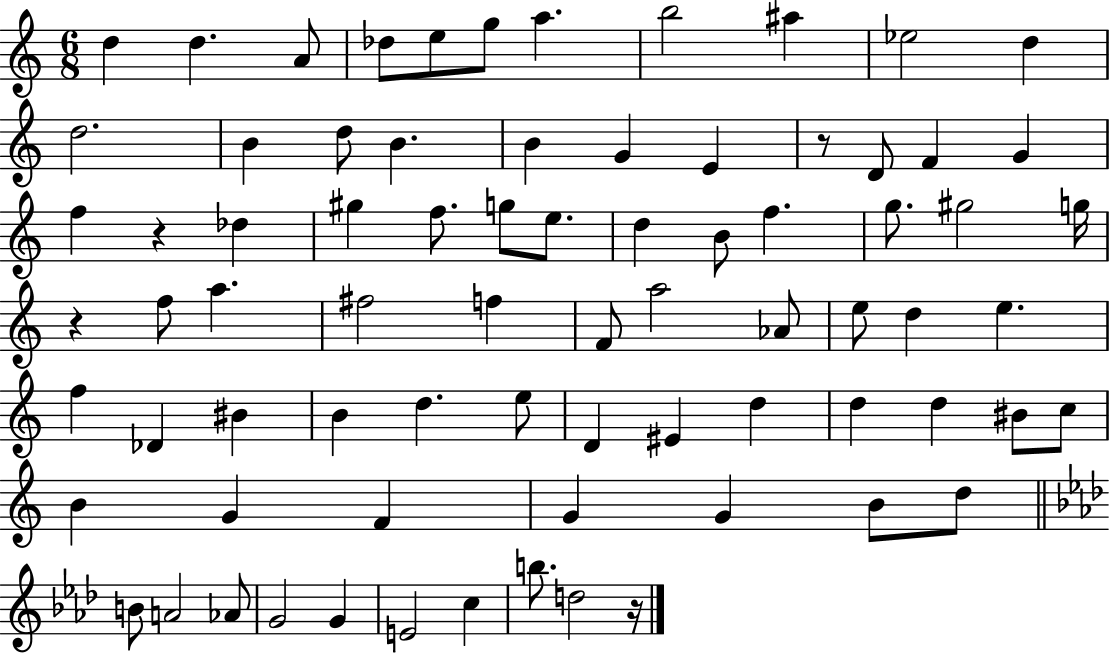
{
  \clef treble
  \numericTimeSignature
  \time 6/8
  \key c \major
  d''4 d''4. a'8 | des''8 e''8 g''8 a''4. | b''2 ais''4 | ees''2 d''4 | \break d''2. | b'4 d''8 b'4. | b'4 g'4 e'4 | r8 d'8 f'4 g'4 | \break f''4 r4 des''4 | gis''4 f''8. g''8 e''8. | d''4 b'8 f''4. | g''8. gis''2 g''16 | \break r4 f''8 a''4. | fis''2 f''4 | f'8 a''2 aes'8 | e''8 d''4 e''4. | \break f''4 des'4 bis'4 | b'4 d''4. e''8 | d'4 eis'4 d''4 | d''4 d''4 bis'8 c''8 | \break b'4 g'4 f'4 | g'4 g'4 b'8 d''8 | \bar "||" \break \key aes \major b'8 a'2 aes'8 | g'2 g'4 | e'2 c''4 | b''8. d''2 r16 | \break \bar "|."
}